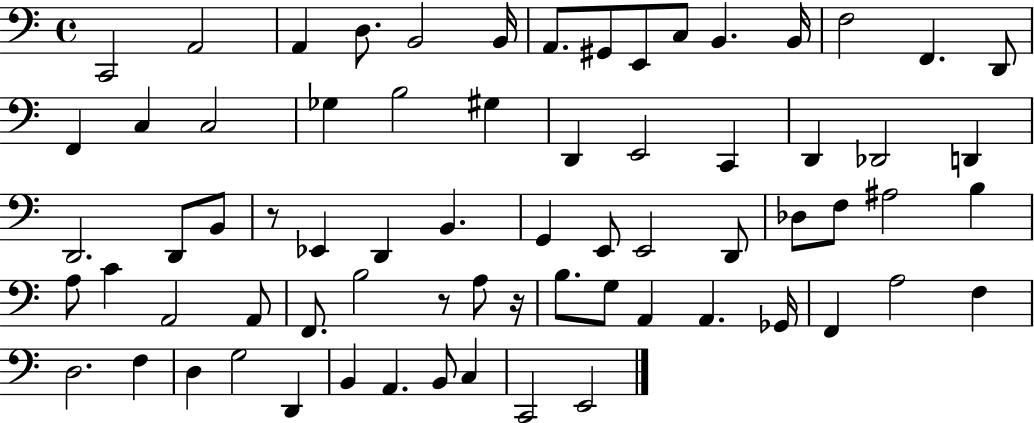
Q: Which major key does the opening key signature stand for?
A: C major